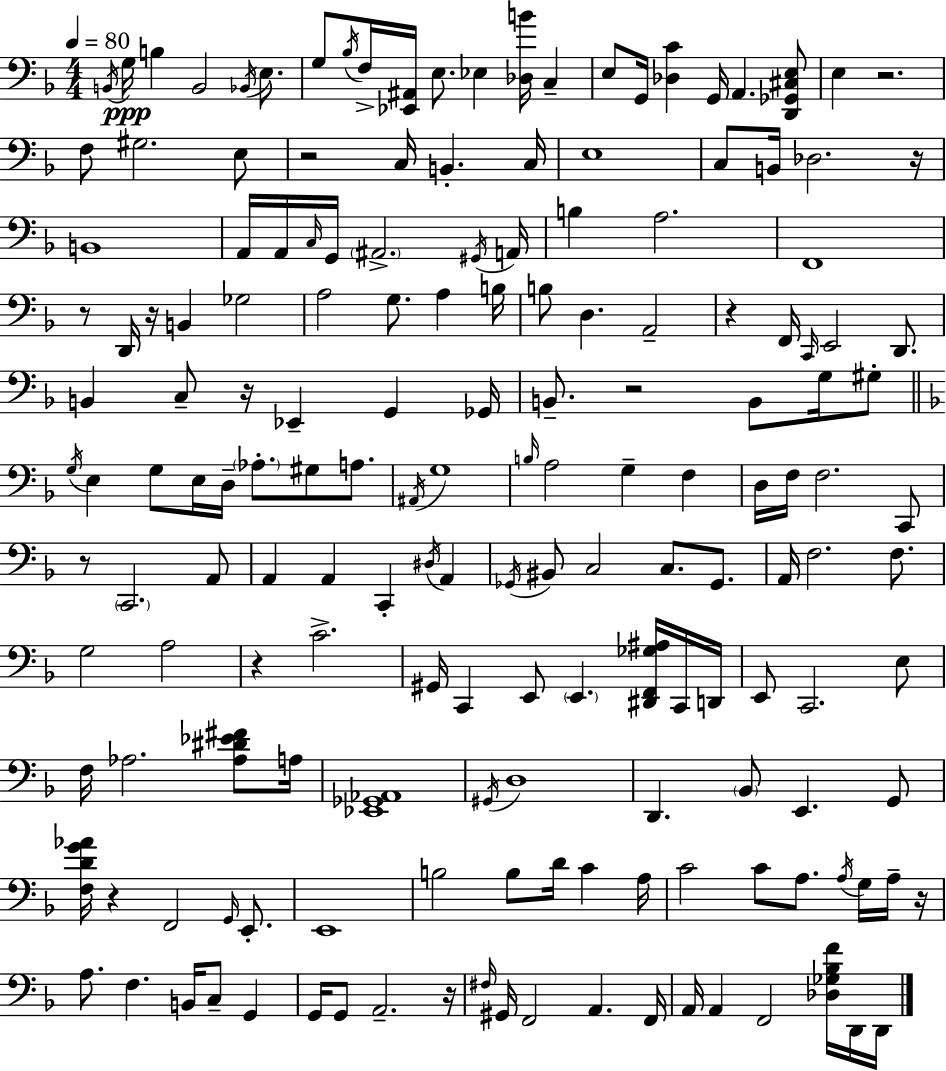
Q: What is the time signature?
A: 4/4